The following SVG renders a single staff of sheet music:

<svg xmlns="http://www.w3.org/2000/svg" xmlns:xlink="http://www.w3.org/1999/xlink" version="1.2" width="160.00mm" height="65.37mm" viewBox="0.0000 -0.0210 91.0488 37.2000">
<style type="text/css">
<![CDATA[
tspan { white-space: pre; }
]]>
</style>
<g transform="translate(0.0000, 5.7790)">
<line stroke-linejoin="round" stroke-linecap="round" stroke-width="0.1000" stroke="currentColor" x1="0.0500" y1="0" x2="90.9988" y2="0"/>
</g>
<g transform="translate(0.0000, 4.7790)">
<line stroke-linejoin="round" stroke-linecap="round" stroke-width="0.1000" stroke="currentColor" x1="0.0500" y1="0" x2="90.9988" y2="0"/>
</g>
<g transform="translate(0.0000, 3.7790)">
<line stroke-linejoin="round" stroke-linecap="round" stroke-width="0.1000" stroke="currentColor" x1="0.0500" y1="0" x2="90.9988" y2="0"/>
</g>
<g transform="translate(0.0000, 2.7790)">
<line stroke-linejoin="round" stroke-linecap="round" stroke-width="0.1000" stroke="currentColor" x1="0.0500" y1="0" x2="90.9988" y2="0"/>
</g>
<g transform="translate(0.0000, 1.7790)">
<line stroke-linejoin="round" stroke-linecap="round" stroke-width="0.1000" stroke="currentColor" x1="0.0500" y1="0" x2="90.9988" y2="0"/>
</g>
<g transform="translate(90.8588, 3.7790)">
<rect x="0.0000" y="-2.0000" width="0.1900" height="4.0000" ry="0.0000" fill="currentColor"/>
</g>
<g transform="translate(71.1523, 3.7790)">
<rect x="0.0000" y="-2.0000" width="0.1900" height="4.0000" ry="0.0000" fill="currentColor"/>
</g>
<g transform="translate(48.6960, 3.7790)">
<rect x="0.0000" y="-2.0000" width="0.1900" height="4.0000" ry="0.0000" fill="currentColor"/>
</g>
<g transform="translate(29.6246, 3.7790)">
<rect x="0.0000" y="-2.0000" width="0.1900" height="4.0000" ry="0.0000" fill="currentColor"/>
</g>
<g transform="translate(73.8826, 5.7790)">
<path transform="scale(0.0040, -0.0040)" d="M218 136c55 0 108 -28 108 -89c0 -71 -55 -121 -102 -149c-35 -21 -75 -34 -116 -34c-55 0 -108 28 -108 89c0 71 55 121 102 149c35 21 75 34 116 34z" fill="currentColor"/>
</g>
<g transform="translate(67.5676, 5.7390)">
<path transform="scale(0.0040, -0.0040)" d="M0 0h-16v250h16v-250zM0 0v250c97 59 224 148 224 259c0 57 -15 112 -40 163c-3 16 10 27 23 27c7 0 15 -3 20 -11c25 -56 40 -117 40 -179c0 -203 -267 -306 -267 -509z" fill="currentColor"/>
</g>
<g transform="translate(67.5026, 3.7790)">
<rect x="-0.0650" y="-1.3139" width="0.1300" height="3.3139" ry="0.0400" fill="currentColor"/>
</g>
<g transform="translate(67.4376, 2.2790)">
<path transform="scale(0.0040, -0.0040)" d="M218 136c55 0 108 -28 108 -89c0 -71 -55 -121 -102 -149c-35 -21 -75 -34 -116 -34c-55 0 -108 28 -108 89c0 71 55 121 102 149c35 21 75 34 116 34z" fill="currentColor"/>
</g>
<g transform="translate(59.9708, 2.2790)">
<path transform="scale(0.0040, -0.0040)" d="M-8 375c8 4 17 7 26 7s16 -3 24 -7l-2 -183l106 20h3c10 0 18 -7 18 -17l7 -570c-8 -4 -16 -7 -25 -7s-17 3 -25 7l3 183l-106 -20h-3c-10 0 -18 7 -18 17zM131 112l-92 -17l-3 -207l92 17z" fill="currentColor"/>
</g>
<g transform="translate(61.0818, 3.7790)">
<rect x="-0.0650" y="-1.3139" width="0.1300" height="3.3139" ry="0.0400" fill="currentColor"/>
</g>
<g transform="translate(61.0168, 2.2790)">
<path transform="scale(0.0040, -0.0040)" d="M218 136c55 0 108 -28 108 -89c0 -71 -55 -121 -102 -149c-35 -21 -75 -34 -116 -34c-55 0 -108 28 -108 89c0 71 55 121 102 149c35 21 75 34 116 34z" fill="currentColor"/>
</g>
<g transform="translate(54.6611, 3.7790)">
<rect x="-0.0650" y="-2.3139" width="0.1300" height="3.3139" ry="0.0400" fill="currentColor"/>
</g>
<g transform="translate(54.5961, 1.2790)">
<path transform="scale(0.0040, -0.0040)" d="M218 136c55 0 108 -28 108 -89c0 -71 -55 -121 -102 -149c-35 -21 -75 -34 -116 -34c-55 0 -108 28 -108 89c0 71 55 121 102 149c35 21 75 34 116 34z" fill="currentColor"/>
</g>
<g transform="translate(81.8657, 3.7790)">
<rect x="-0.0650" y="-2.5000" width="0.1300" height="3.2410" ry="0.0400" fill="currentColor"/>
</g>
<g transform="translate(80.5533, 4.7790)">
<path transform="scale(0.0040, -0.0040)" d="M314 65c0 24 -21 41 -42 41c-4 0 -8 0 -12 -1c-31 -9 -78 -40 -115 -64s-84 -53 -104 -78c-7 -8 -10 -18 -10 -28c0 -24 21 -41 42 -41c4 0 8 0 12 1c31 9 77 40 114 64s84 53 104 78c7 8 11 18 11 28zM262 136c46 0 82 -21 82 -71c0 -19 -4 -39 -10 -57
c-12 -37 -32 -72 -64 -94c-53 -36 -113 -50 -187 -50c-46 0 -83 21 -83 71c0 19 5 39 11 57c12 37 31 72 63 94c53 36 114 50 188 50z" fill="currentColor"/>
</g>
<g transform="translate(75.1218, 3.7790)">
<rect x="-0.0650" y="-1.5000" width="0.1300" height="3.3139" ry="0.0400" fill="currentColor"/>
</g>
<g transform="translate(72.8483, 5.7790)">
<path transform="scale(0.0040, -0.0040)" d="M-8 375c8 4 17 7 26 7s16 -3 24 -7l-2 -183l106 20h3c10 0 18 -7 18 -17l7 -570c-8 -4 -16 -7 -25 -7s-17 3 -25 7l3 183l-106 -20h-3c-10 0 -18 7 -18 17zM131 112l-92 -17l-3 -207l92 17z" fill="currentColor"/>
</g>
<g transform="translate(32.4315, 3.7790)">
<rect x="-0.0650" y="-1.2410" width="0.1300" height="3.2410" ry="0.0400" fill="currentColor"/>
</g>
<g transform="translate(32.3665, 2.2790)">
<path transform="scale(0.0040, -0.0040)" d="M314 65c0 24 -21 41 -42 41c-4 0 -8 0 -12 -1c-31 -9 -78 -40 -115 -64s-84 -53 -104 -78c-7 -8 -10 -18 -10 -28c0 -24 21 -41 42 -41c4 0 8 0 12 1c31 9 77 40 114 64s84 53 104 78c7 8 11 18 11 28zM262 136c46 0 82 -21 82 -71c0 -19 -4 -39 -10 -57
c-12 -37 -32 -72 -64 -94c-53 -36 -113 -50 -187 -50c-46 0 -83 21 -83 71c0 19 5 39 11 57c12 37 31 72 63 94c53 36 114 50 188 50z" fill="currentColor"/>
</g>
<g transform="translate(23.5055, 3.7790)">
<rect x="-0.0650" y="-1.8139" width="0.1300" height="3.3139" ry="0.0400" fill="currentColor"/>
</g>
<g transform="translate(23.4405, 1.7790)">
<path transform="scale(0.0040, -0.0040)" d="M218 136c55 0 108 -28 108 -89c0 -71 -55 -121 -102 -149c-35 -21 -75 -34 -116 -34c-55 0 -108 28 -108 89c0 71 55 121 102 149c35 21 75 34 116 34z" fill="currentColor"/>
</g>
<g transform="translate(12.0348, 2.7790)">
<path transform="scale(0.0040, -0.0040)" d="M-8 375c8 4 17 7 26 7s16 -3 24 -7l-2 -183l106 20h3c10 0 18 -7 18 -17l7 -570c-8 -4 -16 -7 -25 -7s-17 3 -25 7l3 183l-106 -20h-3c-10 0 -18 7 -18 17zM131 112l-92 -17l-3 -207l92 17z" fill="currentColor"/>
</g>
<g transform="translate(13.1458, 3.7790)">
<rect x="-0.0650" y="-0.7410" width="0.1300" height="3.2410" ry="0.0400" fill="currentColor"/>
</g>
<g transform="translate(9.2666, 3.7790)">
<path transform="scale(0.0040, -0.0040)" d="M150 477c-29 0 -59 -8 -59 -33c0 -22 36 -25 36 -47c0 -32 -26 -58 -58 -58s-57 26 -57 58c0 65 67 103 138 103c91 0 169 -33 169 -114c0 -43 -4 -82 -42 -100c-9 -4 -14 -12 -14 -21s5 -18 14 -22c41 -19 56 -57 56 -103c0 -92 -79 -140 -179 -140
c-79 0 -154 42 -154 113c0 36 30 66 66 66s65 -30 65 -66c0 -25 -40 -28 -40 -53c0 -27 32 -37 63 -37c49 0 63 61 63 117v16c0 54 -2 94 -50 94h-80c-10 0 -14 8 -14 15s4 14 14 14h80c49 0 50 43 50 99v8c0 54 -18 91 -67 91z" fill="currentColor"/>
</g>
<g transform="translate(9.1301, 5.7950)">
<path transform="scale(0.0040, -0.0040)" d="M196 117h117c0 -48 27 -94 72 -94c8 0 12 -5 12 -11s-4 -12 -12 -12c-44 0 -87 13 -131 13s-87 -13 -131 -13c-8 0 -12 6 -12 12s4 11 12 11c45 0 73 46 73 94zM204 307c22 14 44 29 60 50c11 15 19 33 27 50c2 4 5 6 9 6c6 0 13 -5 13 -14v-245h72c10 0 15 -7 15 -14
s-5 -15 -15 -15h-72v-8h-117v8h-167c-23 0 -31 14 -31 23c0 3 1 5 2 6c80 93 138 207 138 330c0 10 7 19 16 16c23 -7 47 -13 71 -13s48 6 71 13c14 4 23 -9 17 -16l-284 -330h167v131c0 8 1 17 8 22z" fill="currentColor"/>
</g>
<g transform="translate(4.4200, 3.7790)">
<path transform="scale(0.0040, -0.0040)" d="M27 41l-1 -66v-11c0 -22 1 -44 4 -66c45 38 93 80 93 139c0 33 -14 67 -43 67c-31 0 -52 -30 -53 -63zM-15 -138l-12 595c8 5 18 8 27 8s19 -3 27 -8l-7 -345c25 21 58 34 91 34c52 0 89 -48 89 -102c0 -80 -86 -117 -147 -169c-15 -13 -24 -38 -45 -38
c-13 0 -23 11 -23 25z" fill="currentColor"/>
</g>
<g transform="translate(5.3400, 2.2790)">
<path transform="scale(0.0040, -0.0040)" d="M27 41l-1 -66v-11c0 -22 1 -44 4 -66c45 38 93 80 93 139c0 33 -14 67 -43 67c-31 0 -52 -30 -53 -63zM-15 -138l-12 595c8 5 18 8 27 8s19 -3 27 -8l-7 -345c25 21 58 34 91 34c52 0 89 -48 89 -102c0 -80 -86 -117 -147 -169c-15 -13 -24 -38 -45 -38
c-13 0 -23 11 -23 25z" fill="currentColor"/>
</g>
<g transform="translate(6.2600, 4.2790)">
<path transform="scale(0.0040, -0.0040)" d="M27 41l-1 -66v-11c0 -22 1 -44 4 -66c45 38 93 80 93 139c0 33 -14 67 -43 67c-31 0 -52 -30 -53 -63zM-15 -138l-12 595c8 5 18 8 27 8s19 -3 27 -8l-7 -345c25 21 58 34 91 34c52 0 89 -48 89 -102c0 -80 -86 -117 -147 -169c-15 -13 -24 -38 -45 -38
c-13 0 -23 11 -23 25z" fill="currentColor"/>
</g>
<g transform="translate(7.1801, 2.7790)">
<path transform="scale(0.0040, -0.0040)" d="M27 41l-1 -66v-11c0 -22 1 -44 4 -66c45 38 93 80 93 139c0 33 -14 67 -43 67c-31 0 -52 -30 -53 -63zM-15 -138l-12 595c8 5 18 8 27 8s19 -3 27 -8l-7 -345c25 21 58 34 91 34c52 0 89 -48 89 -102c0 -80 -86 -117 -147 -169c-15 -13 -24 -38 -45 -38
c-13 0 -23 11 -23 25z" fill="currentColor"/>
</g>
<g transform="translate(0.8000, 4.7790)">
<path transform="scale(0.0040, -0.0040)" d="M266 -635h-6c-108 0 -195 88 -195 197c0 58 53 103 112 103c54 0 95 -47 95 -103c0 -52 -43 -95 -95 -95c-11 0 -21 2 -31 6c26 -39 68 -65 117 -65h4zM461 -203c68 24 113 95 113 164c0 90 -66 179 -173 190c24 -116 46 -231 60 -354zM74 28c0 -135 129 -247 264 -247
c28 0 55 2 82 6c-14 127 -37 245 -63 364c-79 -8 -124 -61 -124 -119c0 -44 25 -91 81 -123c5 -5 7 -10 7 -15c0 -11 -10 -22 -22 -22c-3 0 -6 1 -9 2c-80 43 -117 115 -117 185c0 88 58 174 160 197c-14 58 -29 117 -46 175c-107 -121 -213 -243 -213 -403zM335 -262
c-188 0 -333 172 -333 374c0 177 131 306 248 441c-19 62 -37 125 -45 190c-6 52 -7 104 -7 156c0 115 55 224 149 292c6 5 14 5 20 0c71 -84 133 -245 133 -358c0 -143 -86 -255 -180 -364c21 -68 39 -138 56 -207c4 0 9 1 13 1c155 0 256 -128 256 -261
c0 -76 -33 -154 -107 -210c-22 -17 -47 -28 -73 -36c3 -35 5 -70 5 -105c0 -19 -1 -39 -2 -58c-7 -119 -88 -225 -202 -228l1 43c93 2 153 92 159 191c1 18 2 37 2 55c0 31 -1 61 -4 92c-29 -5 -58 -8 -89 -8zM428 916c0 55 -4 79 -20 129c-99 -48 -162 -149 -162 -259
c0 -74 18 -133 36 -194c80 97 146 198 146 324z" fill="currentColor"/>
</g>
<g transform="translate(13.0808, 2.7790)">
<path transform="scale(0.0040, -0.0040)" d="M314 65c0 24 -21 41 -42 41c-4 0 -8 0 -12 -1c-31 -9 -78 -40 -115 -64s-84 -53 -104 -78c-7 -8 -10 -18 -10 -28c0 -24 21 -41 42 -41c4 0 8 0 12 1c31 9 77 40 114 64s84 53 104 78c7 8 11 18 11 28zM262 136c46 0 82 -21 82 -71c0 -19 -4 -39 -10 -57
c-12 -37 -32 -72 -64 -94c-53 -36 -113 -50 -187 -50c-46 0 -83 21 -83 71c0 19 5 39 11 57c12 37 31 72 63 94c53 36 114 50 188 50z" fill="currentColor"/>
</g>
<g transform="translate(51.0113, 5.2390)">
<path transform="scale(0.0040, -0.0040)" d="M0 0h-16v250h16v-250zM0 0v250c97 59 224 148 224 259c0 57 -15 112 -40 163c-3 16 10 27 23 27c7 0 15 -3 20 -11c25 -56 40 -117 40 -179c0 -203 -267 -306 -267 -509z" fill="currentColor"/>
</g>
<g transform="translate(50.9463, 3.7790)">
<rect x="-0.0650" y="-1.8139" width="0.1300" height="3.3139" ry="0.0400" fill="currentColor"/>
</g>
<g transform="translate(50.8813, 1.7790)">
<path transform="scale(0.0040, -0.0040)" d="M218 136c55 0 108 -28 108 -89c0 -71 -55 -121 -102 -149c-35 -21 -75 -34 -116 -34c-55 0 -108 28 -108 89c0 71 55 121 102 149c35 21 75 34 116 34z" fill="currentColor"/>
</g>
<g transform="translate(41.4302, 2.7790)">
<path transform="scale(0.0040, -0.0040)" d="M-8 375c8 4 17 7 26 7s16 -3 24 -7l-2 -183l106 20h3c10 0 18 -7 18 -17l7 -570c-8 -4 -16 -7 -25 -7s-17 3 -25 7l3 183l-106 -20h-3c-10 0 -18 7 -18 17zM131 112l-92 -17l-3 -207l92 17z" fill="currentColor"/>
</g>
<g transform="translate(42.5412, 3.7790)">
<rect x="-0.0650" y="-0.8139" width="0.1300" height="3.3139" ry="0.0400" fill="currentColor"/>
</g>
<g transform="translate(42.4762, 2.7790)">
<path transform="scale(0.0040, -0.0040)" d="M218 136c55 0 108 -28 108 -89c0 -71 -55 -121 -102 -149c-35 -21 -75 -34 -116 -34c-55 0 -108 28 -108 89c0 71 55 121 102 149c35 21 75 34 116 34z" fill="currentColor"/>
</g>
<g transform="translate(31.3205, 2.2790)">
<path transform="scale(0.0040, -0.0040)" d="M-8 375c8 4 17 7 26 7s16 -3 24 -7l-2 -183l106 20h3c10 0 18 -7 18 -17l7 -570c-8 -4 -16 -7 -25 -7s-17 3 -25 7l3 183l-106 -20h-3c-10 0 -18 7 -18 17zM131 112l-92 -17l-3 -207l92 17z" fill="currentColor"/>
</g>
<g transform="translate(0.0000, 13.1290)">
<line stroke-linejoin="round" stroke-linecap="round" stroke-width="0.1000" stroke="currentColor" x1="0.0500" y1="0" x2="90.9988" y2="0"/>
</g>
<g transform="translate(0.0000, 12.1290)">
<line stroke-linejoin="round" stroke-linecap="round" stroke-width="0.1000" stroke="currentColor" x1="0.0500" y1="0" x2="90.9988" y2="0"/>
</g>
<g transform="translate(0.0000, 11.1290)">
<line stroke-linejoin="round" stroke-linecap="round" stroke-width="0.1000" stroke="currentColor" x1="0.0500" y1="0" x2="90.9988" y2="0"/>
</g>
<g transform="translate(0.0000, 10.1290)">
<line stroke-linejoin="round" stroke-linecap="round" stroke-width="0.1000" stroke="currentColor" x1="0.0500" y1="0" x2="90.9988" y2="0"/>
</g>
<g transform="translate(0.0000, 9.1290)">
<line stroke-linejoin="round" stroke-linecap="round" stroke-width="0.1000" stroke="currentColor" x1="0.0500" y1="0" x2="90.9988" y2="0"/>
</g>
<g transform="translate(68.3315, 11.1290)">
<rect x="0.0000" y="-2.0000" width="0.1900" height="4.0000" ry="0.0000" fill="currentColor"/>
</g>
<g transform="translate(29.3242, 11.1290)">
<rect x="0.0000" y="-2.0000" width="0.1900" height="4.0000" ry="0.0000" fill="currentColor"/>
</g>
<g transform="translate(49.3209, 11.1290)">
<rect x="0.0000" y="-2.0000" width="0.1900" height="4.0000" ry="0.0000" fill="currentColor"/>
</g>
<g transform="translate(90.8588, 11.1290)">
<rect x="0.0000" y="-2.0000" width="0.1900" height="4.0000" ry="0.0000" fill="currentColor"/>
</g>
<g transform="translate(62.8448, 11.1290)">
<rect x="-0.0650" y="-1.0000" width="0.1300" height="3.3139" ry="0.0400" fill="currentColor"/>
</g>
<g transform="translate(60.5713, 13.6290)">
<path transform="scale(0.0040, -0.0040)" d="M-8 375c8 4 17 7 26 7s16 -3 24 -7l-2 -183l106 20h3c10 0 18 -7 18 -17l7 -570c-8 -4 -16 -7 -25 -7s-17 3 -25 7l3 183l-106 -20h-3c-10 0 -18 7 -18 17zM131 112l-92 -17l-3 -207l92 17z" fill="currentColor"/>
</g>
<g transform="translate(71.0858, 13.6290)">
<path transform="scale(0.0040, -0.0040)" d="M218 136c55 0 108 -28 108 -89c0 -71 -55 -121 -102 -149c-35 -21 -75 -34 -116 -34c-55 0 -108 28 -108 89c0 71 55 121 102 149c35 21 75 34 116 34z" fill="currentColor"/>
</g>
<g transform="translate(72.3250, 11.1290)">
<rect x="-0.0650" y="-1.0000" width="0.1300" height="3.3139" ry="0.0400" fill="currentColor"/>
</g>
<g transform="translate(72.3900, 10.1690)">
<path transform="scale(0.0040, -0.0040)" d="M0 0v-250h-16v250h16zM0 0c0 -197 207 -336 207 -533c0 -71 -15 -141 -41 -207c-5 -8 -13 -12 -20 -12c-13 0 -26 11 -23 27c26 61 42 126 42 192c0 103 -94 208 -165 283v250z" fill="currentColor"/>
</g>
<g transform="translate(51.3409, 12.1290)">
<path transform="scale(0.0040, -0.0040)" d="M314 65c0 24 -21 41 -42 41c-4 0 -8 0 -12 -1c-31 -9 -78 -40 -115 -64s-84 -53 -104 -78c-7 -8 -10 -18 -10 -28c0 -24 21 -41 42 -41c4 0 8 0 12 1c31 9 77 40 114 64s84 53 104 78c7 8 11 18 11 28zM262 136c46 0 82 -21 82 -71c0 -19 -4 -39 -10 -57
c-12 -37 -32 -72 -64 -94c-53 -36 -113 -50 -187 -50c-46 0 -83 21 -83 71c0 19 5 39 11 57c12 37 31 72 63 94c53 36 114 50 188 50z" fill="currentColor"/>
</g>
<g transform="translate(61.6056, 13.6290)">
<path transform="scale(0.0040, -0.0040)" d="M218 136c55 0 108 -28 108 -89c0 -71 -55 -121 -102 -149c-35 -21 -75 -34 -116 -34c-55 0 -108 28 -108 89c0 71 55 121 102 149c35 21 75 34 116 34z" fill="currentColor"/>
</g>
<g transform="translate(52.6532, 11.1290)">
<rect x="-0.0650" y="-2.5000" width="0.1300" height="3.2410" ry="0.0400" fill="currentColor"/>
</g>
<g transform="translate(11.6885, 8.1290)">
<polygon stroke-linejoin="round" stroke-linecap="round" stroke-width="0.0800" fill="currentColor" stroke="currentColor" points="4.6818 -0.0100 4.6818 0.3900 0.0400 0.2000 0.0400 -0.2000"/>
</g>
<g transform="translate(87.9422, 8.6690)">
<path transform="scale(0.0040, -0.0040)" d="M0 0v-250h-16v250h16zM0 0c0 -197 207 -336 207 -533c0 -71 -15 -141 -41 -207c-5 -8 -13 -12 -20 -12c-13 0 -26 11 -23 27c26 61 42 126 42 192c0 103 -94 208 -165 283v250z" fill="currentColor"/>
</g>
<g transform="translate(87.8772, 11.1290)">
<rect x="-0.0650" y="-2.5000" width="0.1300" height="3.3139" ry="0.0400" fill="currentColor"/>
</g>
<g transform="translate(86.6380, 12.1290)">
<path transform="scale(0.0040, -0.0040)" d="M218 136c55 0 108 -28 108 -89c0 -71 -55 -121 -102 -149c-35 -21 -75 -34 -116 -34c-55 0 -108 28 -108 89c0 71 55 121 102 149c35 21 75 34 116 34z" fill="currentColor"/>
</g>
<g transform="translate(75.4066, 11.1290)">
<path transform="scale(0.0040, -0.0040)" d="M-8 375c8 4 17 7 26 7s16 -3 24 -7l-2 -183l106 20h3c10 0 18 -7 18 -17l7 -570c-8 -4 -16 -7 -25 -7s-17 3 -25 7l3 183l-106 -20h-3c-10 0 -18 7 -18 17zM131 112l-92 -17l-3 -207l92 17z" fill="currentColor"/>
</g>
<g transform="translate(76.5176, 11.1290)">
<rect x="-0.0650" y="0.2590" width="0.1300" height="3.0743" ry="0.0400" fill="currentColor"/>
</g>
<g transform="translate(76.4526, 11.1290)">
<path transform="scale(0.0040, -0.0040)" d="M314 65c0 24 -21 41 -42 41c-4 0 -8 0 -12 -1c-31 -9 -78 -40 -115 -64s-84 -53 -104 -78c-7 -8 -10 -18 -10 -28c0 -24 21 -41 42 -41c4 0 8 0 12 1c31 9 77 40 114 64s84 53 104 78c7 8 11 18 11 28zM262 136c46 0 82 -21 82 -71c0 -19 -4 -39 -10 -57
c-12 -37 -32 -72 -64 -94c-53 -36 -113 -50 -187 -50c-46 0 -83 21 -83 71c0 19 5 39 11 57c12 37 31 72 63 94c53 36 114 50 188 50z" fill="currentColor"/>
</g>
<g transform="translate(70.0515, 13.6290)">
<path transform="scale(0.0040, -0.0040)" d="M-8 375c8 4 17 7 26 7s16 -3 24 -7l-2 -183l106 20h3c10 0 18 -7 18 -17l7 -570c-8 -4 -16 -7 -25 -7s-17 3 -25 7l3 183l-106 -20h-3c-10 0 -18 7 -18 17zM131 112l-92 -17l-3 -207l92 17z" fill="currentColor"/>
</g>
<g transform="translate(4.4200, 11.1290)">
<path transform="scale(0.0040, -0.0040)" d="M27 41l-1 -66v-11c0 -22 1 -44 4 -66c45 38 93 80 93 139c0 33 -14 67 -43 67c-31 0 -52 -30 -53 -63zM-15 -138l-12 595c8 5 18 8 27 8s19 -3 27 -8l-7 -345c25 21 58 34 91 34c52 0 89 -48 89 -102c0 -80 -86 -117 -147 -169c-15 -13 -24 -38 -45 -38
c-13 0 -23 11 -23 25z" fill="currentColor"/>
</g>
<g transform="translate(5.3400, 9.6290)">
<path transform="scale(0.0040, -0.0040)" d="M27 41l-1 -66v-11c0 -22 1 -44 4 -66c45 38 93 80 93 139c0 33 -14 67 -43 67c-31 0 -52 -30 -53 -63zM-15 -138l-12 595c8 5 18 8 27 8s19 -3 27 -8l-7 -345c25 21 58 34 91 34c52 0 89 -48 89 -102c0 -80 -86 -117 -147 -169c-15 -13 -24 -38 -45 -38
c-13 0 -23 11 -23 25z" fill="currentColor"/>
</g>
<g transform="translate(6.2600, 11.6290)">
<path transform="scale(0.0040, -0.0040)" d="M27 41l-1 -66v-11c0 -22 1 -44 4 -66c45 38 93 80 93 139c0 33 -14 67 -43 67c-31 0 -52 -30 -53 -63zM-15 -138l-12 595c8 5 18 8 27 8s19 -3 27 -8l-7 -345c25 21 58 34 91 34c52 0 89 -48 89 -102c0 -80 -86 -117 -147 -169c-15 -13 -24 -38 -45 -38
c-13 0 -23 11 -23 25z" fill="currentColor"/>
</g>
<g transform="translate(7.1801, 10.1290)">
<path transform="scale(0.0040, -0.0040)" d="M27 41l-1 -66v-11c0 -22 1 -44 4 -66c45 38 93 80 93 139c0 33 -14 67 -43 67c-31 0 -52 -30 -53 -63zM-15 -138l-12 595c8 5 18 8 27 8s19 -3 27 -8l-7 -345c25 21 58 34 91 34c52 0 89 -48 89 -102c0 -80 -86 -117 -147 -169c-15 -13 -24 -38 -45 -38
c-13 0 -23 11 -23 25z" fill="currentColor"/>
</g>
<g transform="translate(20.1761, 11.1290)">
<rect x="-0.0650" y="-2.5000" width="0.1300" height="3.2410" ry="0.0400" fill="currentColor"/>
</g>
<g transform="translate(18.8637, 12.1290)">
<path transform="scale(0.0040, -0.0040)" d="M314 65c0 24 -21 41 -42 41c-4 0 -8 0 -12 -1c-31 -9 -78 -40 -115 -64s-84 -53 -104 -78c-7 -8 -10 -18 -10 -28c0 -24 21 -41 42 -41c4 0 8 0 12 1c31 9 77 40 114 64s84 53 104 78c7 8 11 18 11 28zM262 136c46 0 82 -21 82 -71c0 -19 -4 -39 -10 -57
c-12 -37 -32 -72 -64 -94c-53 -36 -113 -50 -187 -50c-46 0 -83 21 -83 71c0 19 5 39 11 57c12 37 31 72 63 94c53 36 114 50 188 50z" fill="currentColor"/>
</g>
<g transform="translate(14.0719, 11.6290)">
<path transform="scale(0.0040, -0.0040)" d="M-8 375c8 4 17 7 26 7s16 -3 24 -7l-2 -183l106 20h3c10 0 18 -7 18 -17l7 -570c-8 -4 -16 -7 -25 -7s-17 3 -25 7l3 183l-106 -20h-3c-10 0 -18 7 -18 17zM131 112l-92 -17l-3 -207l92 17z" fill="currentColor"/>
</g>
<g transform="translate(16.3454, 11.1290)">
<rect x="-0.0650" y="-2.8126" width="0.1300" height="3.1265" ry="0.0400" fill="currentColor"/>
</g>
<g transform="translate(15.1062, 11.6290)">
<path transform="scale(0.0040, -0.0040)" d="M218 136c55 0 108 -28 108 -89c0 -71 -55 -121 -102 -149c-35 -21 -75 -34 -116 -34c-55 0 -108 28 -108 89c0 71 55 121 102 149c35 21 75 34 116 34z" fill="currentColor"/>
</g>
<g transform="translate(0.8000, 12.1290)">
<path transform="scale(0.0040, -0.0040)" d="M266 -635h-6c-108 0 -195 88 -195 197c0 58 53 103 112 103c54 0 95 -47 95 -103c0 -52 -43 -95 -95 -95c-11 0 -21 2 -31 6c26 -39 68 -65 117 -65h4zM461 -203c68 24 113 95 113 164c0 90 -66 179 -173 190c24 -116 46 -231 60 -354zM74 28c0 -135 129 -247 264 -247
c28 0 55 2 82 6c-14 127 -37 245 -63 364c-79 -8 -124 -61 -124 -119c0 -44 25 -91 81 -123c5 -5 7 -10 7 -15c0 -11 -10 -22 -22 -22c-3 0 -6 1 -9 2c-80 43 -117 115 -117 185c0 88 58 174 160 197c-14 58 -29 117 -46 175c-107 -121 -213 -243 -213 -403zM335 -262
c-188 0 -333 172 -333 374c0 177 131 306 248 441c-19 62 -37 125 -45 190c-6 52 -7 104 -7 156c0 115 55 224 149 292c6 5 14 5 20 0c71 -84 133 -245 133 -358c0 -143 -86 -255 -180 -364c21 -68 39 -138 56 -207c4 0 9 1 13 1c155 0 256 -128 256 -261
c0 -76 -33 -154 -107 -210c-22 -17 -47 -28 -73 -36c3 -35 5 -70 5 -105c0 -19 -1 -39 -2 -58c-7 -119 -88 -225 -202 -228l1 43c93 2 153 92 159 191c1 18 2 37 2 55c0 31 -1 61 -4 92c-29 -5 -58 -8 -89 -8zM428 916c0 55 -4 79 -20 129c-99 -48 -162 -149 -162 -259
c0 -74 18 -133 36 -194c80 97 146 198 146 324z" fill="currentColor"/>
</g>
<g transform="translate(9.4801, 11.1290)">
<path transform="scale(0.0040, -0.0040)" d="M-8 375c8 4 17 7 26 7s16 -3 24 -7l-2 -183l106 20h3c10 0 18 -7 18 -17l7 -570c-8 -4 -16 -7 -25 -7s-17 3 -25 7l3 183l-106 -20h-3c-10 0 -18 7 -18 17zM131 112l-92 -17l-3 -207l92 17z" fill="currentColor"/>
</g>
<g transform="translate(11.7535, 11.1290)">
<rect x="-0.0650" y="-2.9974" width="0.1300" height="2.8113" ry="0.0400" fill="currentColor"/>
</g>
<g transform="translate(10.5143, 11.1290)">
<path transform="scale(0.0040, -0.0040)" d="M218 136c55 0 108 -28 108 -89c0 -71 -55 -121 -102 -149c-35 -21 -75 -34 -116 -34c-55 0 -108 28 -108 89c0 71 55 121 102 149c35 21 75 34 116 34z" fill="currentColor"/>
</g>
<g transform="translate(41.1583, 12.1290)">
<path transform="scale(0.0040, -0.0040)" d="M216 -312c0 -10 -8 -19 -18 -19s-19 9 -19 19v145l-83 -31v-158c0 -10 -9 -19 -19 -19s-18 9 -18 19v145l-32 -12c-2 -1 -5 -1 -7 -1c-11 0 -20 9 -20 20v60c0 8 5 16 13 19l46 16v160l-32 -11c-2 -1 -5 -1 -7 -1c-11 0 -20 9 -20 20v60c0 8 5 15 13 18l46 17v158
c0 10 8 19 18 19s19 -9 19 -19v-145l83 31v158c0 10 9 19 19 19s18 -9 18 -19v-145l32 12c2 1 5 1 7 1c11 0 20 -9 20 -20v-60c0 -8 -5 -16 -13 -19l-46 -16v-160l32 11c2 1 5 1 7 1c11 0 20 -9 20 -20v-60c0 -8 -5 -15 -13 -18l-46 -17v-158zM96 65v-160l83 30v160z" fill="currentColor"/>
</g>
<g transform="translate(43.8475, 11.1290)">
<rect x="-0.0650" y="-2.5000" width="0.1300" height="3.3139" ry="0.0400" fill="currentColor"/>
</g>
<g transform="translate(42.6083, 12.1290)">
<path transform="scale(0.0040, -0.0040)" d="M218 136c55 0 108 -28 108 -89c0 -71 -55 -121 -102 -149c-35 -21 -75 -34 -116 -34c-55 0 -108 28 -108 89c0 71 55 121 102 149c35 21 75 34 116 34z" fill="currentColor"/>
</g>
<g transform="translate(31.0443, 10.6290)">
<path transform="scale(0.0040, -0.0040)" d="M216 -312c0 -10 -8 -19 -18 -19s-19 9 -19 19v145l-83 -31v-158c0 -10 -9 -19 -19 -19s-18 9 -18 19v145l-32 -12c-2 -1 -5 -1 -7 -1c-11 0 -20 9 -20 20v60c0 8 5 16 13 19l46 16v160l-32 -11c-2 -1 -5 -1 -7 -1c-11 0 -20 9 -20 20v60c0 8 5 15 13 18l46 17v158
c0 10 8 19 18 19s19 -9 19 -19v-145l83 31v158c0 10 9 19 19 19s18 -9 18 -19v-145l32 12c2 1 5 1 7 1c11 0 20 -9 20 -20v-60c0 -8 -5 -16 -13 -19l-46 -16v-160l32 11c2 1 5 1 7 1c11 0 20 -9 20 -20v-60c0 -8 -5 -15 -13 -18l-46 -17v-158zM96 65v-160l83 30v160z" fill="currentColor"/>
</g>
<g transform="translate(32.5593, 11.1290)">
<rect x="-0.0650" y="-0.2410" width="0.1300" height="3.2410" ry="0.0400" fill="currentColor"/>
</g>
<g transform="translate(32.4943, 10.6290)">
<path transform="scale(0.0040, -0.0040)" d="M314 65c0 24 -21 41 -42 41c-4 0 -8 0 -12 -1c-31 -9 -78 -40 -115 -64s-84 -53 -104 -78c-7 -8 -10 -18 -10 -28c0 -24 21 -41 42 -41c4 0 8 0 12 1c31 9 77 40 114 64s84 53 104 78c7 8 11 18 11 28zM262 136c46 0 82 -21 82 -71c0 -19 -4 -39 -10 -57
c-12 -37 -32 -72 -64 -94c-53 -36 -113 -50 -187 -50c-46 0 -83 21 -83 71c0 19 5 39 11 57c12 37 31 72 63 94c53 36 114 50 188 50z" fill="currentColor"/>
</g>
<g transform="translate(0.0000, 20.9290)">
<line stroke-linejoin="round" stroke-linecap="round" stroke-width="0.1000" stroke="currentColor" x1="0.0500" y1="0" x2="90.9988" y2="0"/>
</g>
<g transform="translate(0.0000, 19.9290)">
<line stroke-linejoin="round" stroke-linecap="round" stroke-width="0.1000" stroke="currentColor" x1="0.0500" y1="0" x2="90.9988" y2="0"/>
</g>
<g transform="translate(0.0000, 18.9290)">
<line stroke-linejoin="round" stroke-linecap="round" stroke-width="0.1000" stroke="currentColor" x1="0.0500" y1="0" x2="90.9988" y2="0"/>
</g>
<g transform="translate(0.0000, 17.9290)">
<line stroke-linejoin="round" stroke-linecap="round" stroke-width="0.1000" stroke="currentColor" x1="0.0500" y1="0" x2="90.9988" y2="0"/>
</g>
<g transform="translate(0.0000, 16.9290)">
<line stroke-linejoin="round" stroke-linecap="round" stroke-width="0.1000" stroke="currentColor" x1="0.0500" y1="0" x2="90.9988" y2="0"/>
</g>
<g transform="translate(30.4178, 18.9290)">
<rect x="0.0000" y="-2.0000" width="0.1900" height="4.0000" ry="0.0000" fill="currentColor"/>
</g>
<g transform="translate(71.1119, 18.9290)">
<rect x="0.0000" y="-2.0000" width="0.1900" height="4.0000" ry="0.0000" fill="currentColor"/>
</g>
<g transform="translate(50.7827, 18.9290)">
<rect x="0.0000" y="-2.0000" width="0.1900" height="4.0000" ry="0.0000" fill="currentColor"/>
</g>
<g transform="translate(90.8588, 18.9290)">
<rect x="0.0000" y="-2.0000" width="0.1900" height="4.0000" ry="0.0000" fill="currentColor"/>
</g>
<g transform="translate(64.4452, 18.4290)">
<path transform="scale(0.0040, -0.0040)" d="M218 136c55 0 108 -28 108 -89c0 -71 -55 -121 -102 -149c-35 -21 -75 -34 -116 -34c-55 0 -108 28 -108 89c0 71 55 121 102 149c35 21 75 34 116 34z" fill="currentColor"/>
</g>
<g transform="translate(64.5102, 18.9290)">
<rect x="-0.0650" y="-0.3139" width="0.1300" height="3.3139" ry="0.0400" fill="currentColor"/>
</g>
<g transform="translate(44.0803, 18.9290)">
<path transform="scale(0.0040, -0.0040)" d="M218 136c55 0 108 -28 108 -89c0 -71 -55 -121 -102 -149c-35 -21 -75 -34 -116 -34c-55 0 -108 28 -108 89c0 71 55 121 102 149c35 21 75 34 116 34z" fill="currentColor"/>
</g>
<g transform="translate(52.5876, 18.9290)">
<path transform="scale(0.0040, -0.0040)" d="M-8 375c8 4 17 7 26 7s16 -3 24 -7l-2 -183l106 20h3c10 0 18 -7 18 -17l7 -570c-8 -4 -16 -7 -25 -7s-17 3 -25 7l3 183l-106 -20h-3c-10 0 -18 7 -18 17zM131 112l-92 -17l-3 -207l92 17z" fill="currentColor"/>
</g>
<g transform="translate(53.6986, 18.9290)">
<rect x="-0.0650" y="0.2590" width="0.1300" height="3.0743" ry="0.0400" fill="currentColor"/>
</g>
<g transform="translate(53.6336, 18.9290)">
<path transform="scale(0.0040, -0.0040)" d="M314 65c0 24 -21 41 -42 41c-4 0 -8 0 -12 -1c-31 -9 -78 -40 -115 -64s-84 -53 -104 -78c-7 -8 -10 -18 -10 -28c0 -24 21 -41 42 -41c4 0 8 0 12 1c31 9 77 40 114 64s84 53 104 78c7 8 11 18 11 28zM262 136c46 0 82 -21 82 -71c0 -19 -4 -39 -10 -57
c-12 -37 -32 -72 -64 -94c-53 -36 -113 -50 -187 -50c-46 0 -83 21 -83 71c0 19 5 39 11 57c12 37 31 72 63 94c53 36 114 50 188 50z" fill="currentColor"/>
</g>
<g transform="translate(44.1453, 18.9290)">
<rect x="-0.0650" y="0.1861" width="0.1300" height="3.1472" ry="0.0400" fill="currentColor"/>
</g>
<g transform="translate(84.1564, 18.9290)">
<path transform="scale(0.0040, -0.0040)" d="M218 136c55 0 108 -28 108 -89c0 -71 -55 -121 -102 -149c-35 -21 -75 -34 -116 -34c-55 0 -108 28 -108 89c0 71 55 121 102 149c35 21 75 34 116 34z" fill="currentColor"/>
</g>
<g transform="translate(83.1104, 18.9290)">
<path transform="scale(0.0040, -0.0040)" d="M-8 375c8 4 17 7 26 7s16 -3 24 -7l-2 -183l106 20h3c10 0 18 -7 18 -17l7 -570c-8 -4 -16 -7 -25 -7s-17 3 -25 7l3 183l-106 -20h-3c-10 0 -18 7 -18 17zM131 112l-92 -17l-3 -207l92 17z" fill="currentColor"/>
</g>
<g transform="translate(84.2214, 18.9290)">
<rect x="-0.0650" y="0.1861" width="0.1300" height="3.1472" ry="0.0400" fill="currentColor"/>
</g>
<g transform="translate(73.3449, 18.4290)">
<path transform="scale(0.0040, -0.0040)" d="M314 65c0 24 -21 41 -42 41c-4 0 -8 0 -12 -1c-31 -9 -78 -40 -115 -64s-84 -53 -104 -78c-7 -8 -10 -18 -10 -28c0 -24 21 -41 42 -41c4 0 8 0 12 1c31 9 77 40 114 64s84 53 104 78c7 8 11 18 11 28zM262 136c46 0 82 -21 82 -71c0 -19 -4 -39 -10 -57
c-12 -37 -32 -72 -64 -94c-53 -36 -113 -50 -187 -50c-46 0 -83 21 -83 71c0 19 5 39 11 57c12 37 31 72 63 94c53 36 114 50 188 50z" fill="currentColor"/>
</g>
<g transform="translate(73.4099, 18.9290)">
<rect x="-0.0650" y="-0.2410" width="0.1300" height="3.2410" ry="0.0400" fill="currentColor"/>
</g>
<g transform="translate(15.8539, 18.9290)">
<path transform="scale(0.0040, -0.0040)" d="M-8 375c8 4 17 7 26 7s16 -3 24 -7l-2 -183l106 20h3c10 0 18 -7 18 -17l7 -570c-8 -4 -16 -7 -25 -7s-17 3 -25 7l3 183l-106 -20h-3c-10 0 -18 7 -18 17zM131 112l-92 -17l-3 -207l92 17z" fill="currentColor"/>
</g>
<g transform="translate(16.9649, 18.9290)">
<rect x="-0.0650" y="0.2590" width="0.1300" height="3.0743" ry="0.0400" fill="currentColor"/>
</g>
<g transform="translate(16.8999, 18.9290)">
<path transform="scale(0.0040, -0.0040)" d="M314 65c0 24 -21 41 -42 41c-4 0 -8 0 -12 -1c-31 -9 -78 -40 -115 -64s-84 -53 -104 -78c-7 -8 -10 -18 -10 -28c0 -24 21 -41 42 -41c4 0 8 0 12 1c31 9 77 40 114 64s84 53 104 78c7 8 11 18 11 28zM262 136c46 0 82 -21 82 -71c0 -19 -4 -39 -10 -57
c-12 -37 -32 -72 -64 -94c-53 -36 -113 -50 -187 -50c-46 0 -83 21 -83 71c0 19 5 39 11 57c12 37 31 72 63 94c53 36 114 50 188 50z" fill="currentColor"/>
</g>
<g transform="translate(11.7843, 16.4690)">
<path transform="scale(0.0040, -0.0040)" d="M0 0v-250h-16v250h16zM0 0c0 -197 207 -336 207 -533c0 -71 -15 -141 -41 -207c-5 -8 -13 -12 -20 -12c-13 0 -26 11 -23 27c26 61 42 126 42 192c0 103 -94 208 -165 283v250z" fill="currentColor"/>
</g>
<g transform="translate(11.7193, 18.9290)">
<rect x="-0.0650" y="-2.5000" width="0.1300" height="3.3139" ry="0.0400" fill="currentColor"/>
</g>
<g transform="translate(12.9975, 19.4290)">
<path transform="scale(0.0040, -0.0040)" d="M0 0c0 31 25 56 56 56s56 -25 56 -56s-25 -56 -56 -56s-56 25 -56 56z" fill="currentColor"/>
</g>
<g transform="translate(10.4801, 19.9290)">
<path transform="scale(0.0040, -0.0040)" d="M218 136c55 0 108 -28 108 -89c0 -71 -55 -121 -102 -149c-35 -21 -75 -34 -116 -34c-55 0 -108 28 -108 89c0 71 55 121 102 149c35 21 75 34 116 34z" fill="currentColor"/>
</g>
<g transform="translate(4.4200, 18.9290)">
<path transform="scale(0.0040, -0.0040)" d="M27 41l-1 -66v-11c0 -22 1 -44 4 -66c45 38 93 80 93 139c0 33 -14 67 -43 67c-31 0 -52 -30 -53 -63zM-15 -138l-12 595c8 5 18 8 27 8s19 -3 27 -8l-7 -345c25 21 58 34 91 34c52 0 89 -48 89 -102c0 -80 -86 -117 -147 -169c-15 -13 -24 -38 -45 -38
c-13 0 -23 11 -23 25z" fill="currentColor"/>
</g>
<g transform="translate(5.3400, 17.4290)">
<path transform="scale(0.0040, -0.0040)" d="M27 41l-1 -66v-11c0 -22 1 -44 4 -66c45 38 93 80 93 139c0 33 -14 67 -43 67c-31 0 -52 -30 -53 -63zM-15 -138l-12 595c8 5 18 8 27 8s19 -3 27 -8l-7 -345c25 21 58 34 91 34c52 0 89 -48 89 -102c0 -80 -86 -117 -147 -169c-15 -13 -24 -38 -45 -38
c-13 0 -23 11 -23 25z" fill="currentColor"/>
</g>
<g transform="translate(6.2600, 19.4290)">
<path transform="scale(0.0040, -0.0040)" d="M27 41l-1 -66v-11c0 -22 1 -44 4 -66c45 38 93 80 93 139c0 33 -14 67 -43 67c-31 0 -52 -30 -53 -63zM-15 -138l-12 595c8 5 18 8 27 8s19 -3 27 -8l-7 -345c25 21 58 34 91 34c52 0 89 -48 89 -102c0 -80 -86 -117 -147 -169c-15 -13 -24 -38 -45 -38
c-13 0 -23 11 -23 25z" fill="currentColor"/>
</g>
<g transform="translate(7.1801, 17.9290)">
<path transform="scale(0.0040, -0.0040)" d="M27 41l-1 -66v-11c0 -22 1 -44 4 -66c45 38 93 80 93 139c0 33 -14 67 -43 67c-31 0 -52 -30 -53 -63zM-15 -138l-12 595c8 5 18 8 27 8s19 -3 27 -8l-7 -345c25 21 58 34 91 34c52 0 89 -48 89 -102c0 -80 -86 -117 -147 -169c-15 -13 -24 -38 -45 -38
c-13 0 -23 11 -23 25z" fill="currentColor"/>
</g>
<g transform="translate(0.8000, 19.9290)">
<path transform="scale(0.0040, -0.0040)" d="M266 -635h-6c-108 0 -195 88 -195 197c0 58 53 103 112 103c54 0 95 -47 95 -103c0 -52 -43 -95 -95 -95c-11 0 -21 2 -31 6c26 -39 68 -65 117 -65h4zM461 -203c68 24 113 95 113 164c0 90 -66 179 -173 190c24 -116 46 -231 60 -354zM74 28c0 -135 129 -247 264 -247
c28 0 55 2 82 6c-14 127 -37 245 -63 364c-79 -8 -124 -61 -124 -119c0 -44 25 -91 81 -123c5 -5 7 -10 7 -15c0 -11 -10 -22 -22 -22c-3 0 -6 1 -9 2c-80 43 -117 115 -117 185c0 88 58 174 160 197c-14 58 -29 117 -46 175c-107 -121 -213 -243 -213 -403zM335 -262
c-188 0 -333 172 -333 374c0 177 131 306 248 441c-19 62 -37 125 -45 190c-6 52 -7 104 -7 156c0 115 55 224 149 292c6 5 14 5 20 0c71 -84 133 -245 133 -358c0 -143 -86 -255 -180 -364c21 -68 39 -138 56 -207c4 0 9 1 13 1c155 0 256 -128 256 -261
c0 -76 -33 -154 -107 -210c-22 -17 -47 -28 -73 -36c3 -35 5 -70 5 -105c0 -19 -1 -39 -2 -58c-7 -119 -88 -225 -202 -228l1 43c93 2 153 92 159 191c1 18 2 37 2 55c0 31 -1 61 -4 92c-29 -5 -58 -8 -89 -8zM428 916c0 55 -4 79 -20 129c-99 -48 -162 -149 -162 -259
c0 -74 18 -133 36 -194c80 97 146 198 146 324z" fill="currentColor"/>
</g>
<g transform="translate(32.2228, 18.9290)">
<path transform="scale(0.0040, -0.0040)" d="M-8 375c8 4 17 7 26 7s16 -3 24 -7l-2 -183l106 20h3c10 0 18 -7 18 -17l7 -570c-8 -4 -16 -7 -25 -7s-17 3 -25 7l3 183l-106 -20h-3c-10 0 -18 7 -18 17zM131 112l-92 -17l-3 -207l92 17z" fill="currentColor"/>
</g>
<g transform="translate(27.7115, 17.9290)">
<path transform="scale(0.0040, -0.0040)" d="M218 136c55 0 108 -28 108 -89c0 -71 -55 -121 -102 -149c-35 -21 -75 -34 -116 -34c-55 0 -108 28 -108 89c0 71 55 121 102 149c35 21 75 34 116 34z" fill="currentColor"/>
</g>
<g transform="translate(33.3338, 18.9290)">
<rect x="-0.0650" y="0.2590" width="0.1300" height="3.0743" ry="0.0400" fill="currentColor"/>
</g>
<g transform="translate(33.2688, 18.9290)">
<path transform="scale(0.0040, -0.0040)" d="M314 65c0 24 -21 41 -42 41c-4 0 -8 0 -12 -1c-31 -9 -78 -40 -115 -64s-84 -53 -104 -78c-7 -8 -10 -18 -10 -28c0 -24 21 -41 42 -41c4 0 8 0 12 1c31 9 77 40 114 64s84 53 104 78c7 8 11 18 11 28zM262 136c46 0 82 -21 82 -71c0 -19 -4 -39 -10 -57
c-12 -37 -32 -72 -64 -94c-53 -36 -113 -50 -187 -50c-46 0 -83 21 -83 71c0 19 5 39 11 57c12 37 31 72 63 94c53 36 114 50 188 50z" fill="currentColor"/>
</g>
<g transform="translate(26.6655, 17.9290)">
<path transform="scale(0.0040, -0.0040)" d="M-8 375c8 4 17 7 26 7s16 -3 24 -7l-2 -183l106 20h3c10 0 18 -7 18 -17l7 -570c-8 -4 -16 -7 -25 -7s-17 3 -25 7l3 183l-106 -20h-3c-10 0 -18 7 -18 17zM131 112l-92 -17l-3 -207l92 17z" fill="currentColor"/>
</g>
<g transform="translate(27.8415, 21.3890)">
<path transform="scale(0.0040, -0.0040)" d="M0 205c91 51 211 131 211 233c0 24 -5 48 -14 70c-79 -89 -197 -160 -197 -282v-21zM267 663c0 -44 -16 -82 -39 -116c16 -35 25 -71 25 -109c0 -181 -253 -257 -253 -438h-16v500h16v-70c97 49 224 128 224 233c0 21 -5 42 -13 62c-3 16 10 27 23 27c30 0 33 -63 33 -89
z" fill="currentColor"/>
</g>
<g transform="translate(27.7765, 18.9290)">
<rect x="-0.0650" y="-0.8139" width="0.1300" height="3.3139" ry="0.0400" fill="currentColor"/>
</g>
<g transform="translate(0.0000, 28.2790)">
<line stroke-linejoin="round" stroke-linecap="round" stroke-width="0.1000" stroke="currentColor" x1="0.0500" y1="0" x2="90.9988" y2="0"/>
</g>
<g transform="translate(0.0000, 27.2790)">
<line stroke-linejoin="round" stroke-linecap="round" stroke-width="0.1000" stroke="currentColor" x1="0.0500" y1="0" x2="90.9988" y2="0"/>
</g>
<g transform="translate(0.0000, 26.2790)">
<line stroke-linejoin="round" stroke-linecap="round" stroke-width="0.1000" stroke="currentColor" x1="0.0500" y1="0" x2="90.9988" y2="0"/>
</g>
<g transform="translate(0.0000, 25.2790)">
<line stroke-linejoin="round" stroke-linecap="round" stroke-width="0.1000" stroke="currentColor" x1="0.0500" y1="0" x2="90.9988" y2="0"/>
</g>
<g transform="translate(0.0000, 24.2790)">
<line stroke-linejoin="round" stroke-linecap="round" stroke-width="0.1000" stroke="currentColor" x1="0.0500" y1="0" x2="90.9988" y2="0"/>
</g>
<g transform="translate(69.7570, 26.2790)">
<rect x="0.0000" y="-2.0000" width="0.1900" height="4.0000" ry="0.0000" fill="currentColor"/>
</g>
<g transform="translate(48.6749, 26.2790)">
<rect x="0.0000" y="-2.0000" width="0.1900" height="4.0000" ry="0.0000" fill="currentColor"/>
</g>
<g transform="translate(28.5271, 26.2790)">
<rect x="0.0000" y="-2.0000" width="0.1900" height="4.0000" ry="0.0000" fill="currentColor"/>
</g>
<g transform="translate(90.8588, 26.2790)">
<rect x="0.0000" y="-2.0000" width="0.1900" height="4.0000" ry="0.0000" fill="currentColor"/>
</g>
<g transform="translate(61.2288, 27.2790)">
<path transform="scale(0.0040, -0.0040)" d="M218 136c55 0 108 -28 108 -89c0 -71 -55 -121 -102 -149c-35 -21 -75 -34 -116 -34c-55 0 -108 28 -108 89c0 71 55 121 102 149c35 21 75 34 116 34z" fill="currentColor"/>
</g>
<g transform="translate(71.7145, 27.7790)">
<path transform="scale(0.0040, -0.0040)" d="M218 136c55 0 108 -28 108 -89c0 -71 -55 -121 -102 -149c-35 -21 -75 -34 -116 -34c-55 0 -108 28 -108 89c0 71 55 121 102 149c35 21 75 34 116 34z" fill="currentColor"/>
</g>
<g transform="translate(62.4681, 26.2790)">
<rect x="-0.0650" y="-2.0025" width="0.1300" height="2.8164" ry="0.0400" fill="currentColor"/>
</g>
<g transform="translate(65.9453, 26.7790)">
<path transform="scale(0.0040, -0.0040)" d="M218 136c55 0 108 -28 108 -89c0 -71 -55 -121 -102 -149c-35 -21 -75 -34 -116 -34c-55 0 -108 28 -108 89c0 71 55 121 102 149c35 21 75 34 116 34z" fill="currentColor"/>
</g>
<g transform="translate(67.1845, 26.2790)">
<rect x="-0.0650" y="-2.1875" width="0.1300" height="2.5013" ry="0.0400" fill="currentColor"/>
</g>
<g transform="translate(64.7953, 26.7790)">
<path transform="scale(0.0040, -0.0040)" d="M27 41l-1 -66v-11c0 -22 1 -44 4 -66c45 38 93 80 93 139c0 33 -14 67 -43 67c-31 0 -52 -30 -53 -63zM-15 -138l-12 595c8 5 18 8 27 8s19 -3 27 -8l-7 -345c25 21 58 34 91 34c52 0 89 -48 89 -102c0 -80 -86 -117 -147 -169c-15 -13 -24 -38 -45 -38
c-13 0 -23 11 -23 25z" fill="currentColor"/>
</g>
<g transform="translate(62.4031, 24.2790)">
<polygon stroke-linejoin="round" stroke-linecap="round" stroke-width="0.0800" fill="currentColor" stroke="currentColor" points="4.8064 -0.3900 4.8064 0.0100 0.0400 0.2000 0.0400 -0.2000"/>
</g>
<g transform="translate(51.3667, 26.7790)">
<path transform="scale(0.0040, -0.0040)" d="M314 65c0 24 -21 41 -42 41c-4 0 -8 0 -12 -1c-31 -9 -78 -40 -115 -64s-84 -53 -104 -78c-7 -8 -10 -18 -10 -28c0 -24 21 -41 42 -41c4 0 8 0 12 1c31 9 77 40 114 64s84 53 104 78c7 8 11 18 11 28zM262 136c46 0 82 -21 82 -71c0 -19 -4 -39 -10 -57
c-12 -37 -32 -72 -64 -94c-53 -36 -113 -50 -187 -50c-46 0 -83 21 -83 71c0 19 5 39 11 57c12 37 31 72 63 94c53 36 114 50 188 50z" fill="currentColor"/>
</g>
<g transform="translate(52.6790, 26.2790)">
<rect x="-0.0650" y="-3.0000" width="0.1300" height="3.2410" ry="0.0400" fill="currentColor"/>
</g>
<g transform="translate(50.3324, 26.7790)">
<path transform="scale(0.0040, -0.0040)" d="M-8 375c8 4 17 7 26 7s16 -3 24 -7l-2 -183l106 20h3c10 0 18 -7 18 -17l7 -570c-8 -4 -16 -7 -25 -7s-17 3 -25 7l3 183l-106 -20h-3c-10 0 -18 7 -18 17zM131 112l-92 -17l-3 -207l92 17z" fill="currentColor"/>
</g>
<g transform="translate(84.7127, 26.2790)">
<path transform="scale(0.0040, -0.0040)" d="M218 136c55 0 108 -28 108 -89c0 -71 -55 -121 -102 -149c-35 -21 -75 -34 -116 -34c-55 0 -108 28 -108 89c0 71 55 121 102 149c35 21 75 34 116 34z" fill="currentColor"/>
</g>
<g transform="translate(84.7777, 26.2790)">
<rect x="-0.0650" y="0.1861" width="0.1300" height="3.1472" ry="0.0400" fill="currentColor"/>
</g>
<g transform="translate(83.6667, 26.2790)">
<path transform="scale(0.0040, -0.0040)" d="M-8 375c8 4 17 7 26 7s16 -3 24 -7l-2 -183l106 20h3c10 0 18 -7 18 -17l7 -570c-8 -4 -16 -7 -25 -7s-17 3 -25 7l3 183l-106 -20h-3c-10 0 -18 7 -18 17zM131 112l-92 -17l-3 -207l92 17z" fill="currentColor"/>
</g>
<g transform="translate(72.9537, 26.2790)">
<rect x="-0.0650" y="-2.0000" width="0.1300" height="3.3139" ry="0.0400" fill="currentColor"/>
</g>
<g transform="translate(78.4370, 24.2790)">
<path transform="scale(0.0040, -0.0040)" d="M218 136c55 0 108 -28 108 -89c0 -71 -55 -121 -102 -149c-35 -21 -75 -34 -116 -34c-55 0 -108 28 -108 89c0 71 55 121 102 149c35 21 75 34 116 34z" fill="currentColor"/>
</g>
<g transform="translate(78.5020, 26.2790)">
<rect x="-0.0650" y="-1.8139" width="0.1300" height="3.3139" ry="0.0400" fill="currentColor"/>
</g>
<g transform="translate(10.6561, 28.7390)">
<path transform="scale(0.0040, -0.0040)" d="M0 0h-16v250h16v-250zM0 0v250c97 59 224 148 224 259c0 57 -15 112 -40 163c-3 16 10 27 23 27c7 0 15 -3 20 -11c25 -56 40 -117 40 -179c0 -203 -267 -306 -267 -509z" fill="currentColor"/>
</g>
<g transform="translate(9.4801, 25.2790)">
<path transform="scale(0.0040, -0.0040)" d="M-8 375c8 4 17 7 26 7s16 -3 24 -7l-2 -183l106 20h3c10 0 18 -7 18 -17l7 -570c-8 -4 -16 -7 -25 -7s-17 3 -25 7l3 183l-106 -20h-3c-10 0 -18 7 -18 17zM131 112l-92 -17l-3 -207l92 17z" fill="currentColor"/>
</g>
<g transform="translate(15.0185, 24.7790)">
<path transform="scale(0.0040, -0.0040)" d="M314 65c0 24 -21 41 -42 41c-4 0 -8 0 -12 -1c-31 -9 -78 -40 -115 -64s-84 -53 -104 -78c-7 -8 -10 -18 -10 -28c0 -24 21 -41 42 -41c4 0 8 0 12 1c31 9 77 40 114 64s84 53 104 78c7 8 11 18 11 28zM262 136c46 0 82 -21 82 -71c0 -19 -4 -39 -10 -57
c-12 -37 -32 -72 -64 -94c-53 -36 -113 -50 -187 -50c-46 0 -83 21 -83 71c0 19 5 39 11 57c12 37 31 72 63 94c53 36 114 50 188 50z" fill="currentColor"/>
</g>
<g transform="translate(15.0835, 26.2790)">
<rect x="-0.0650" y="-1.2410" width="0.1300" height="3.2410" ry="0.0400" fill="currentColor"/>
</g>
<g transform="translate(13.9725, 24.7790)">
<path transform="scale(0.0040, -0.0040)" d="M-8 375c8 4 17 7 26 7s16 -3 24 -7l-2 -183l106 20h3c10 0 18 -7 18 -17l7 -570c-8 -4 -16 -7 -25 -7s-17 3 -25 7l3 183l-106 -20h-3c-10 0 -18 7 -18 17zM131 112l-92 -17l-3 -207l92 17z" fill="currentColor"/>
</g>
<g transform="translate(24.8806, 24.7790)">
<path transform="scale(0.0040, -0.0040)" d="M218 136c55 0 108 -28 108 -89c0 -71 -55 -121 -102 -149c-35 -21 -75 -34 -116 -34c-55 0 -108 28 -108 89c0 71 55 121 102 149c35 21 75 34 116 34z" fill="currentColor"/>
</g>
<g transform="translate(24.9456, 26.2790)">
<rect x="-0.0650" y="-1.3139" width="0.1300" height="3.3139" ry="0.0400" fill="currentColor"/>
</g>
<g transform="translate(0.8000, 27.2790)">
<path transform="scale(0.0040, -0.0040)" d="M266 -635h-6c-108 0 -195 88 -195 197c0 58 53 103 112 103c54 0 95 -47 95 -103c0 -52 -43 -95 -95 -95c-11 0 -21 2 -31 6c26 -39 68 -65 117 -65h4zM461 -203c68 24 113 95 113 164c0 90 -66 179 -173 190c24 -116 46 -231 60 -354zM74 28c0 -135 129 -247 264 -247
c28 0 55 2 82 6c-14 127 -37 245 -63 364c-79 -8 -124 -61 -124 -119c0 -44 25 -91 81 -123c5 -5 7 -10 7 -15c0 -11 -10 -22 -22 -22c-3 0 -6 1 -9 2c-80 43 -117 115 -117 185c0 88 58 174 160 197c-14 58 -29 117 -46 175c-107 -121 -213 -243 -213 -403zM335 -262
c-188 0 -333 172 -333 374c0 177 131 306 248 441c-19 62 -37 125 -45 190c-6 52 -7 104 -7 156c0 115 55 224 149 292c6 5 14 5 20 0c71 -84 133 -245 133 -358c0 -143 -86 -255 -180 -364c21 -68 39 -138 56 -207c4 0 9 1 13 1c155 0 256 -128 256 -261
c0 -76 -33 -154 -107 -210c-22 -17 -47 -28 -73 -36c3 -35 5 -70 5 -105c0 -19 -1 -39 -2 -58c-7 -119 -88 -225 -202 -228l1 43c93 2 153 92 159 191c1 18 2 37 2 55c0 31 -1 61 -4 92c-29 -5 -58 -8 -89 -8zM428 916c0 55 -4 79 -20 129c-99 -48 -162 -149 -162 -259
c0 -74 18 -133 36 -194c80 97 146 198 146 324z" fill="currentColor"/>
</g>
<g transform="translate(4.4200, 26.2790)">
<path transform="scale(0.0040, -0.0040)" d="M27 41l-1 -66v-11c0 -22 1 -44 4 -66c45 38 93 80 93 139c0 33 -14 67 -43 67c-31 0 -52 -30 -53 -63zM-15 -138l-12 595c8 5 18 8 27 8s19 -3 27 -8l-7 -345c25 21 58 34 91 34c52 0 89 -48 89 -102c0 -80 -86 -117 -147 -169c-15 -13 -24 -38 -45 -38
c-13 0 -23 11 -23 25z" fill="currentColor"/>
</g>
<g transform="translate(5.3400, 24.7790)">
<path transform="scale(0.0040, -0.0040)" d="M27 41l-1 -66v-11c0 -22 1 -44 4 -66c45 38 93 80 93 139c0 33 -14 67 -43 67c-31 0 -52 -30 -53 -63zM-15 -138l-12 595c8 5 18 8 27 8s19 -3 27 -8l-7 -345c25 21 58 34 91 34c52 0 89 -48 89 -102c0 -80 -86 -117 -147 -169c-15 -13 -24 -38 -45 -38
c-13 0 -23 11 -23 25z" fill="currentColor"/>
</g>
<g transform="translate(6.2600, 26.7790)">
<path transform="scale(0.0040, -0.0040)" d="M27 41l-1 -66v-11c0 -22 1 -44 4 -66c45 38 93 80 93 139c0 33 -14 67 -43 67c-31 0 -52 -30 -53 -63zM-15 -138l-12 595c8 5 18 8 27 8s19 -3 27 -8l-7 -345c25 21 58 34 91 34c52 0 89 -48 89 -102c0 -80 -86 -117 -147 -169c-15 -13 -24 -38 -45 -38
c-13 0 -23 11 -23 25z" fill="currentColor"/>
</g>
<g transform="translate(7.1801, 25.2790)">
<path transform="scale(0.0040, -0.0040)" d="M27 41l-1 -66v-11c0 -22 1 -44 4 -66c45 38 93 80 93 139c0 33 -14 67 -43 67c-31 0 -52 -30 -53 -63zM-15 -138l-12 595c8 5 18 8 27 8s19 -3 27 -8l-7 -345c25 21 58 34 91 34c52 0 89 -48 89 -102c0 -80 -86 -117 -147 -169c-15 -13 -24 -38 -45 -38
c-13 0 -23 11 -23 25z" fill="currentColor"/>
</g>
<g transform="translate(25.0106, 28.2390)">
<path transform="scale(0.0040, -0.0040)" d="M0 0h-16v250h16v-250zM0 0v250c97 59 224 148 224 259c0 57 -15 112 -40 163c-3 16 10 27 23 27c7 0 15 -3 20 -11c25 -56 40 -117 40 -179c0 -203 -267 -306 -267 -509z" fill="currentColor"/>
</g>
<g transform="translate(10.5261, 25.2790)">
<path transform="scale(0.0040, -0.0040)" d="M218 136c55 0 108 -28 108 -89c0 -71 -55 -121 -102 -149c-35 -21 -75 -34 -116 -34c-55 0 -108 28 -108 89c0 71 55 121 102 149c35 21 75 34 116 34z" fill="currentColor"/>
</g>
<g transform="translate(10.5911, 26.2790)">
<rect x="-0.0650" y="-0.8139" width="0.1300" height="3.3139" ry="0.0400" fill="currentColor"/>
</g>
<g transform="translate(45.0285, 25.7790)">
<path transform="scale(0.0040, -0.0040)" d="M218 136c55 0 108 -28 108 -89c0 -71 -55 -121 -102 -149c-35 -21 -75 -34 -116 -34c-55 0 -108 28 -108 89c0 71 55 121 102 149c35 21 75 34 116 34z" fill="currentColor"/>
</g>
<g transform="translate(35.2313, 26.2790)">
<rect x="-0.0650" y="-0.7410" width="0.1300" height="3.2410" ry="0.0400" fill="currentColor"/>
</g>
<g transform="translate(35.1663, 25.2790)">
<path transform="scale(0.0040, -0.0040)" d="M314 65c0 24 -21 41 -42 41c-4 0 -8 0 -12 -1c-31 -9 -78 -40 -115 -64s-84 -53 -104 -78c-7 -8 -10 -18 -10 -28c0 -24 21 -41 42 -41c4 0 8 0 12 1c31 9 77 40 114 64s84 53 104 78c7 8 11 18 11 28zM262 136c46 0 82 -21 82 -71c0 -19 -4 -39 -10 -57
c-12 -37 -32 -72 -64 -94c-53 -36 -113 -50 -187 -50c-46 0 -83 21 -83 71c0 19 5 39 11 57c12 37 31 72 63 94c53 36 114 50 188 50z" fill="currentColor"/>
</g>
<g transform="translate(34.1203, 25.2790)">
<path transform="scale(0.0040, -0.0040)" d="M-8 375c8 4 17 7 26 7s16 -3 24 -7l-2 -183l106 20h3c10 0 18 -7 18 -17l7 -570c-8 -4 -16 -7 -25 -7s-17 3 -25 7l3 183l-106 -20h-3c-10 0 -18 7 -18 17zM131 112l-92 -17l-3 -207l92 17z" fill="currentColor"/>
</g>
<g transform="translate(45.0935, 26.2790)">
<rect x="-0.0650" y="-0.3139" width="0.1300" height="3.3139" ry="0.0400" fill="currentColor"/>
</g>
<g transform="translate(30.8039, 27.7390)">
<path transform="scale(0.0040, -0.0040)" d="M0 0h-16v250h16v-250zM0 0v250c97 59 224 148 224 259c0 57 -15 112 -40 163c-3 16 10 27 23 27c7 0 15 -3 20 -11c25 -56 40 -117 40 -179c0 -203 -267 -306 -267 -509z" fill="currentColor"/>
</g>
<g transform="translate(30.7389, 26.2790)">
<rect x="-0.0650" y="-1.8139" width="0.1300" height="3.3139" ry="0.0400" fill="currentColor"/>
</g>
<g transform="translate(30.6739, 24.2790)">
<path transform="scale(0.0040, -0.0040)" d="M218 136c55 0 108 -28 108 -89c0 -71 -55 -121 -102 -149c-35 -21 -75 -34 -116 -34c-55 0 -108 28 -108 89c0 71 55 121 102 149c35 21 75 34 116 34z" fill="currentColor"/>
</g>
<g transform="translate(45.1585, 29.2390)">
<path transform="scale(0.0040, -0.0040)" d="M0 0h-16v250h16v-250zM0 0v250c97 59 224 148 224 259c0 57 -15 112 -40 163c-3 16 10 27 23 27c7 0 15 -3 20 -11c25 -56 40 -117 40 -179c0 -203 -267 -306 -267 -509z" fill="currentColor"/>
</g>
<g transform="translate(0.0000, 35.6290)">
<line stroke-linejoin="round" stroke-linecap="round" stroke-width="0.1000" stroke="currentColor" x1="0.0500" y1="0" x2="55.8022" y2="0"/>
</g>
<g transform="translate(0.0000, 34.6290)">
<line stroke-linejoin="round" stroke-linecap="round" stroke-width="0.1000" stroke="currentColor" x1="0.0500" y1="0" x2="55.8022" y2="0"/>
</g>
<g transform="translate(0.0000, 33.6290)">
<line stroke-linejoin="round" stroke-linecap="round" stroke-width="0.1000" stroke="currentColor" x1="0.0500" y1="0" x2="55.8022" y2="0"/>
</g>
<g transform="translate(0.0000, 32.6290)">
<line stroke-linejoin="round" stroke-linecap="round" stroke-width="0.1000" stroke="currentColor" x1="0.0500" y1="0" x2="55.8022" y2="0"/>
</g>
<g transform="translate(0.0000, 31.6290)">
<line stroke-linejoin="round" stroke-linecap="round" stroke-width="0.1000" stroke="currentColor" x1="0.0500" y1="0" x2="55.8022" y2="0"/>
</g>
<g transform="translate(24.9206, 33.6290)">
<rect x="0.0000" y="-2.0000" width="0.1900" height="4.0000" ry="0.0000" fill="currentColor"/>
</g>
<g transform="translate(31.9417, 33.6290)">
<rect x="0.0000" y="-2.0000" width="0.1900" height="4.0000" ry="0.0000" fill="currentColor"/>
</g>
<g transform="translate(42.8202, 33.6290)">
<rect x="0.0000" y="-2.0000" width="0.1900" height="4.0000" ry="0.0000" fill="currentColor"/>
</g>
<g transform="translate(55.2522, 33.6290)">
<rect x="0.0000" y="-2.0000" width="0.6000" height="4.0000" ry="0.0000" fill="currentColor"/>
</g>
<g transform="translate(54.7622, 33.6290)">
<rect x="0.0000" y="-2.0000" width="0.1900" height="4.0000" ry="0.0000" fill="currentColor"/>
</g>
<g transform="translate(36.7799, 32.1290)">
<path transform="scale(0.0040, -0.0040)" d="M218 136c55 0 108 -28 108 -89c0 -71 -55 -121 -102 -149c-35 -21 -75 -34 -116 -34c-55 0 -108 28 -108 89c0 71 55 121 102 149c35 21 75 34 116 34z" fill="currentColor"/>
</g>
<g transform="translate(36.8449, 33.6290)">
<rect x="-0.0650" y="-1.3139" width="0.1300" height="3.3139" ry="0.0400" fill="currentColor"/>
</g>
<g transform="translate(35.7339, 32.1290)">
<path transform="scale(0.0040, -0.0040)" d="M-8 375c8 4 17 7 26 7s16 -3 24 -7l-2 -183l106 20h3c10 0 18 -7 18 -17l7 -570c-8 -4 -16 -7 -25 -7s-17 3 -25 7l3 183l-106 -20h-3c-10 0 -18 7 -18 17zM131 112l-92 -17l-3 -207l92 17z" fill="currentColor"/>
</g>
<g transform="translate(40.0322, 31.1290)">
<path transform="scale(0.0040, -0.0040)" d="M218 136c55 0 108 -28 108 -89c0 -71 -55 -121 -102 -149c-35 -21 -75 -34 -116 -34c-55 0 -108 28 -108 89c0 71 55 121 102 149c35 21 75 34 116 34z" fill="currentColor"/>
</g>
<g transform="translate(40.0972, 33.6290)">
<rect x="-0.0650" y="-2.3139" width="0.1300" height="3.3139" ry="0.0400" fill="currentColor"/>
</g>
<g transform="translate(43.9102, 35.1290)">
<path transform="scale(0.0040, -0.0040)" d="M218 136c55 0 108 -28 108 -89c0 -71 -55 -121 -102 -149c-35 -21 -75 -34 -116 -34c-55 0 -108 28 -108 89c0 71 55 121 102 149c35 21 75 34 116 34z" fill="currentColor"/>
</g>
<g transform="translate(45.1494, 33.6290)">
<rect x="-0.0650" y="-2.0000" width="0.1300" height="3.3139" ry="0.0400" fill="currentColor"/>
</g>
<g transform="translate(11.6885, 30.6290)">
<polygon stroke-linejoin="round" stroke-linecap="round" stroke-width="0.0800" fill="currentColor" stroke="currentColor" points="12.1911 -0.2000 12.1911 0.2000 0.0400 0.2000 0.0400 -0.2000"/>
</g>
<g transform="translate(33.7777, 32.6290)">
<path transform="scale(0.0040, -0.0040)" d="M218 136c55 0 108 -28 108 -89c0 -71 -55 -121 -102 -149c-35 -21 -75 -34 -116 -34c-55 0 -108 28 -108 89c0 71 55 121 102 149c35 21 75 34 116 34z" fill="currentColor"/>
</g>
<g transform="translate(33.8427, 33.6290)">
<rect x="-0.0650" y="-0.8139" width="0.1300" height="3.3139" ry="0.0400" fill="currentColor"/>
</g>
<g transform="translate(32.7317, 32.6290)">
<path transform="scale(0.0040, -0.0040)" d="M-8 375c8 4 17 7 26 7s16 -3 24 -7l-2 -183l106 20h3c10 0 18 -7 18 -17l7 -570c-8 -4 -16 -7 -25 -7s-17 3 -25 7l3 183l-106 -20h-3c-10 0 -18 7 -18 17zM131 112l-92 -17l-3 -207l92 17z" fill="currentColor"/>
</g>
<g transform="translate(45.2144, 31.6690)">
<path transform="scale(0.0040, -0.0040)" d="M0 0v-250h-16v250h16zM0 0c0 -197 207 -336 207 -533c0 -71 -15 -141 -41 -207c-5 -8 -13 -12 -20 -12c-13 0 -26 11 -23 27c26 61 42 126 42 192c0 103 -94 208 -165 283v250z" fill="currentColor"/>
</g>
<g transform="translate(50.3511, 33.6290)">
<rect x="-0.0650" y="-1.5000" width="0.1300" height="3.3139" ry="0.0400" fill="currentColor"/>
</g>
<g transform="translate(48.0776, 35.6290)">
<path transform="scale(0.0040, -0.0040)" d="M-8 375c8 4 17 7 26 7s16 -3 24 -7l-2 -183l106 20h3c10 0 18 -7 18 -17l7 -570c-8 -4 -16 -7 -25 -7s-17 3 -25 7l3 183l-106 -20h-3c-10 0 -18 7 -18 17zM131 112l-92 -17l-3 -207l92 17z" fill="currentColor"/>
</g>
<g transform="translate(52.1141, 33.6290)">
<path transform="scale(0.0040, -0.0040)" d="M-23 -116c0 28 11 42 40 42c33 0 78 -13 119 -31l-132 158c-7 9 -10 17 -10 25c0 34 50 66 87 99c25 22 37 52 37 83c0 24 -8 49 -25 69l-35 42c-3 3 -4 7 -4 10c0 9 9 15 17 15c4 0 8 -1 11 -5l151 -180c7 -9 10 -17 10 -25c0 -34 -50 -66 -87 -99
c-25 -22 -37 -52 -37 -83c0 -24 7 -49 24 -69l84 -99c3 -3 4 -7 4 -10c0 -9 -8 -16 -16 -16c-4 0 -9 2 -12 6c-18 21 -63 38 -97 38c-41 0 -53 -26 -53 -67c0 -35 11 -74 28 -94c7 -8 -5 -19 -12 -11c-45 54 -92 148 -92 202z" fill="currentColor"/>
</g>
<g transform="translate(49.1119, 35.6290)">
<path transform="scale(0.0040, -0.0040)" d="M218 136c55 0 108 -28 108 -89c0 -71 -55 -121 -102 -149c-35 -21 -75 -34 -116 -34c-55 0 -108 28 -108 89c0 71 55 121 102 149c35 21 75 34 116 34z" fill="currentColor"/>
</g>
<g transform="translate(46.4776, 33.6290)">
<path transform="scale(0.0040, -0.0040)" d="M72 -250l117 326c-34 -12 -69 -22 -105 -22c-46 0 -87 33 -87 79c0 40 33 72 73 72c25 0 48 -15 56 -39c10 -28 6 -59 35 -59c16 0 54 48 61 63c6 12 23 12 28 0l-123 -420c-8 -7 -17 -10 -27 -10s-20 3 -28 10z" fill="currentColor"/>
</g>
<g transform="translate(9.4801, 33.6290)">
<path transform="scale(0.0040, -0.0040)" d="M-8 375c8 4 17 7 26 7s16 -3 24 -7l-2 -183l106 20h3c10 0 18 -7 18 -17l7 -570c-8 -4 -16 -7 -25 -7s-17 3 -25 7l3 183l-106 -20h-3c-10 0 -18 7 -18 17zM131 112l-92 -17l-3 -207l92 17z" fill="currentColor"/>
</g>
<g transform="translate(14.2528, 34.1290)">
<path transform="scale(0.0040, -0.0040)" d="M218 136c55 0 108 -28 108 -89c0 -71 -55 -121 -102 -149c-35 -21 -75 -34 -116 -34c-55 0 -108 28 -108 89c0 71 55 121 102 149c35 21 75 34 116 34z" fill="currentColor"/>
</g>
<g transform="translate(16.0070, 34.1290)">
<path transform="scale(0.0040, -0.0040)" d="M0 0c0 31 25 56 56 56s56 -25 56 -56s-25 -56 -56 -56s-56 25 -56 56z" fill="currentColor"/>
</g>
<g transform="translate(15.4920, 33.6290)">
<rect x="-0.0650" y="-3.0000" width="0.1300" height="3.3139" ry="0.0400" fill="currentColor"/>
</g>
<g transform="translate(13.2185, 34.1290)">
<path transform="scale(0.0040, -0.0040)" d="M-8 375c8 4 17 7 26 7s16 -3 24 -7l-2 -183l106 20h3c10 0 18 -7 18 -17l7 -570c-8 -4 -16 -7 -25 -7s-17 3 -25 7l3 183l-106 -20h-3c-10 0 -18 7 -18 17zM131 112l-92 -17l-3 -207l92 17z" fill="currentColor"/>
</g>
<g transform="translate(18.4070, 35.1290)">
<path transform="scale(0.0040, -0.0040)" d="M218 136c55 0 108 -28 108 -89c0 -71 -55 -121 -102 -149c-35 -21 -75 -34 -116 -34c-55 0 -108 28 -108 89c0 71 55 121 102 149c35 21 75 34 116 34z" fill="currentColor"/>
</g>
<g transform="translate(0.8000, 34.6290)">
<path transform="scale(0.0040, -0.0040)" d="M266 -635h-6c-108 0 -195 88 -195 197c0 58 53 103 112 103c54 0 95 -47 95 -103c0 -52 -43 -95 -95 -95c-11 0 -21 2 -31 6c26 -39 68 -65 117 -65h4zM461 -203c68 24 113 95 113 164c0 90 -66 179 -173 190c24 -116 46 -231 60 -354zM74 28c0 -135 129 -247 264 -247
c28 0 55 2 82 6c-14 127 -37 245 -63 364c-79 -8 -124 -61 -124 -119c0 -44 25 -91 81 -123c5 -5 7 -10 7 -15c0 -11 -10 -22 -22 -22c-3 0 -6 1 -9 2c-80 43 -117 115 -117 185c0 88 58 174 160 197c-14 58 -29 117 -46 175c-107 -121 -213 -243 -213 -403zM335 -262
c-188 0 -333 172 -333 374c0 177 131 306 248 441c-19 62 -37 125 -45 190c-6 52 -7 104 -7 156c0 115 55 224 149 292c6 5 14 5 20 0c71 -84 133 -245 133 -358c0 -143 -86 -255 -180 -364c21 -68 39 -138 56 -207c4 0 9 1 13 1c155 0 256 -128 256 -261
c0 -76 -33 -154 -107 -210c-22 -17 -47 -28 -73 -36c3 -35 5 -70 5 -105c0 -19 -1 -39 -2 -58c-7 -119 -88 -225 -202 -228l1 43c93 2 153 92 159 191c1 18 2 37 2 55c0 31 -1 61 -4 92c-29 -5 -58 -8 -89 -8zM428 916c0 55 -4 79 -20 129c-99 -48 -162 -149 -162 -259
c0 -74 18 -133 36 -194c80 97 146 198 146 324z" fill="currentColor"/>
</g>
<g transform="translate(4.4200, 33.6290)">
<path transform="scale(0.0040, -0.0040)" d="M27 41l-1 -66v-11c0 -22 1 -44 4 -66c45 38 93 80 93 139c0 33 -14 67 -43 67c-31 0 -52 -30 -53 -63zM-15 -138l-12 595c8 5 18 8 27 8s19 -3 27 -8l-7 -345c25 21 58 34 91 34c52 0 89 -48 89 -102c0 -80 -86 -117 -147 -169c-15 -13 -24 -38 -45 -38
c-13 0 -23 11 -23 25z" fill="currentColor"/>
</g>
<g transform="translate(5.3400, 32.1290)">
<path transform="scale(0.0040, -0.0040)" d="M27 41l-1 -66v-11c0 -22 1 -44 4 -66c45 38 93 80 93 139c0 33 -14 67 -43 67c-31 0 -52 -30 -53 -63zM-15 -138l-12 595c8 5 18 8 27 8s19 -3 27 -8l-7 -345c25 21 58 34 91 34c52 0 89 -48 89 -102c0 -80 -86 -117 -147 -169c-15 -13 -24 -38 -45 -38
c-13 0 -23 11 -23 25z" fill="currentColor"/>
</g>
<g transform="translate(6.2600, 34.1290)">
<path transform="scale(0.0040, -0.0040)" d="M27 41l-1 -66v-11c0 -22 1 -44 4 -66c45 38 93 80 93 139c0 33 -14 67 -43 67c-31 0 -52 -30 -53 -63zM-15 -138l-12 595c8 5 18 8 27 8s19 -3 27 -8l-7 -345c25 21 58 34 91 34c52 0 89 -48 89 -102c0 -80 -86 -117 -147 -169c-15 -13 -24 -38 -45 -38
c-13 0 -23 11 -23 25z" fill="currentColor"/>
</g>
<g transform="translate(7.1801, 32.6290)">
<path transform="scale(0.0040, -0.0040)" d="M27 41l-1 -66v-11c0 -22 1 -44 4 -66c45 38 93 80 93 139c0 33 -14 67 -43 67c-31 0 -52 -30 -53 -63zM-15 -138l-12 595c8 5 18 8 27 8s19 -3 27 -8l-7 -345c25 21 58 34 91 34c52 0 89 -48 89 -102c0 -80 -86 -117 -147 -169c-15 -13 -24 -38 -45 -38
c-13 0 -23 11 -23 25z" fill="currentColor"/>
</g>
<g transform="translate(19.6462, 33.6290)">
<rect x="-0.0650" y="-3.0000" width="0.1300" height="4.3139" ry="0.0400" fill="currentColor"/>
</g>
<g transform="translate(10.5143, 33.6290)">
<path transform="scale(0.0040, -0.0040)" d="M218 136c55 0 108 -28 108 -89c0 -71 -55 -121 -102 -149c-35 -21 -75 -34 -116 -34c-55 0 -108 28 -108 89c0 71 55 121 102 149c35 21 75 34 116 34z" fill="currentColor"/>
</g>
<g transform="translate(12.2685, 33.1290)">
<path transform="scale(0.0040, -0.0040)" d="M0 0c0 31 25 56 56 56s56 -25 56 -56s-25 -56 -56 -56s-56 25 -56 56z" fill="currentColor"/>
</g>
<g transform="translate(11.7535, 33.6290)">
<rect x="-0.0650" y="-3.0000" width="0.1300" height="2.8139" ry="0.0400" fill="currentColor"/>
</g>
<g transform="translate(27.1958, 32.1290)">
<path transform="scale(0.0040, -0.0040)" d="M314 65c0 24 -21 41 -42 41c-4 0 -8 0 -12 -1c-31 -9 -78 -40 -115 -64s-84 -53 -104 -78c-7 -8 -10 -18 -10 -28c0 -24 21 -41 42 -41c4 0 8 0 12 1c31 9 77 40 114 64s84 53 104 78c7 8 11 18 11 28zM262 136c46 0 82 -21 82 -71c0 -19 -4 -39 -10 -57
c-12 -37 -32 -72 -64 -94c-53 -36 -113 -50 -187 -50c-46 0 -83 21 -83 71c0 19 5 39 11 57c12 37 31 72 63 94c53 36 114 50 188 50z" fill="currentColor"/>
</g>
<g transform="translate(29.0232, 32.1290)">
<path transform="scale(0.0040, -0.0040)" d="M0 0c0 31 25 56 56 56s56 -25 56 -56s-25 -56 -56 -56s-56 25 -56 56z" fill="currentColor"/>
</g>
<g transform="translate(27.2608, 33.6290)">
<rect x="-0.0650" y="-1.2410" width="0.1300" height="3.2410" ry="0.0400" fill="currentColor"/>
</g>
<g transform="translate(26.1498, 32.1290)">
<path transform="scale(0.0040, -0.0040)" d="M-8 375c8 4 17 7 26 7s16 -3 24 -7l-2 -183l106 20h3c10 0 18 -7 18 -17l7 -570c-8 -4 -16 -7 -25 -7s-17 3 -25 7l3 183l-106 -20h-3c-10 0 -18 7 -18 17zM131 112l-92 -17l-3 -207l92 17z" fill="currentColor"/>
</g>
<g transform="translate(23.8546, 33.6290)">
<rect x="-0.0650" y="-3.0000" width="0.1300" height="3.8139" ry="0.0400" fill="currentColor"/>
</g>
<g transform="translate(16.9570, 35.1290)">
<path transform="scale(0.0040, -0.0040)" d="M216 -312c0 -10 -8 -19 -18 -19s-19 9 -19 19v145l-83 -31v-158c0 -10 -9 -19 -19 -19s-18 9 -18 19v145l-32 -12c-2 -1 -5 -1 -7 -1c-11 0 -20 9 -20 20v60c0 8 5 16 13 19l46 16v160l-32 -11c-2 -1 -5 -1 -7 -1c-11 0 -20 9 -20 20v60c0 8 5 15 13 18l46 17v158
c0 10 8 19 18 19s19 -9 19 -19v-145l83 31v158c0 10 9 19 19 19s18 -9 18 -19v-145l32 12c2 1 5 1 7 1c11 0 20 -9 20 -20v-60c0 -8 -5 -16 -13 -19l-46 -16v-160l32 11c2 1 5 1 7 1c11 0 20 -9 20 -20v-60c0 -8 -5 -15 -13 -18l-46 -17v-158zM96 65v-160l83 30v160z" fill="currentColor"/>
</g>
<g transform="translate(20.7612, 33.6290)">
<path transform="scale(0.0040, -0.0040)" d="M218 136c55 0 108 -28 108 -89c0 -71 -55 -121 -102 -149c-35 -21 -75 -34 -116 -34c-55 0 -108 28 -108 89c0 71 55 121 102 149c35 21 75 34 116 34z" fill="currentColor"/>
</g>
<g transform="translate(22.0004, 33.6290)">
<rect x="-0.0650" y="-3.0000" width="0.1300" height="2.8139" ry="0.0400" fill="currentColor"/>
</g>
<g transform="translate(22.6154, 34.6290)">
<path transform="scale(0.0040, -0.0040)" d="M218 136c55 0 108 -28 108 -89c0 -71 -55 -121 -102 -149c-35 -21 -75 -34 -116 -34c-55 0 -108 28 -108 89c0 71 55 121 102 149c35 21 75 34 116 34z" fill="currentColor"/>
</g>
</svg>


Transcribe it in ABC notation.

X:1
T:
M:3/4
L:1/8
K:Ab
=d4 f2 | =e4 =d2 | f g2 =e2 =e | =E2 G4 |
=B =A G4 | ^c4 ^G2 | G4 =D2 | =D =B4 G |
G3/2 =B4 =d/2 | =B4 =B2 | =B4 c2 | c4 =B2 |
=d =e4 =e | f =d4 c | =A4 G _A | F2 f2 =B2 |
=B3/2 =A3/2 ^F =B G | =e6 | =d2 =e2 g2 | F z =E2 z2 |]